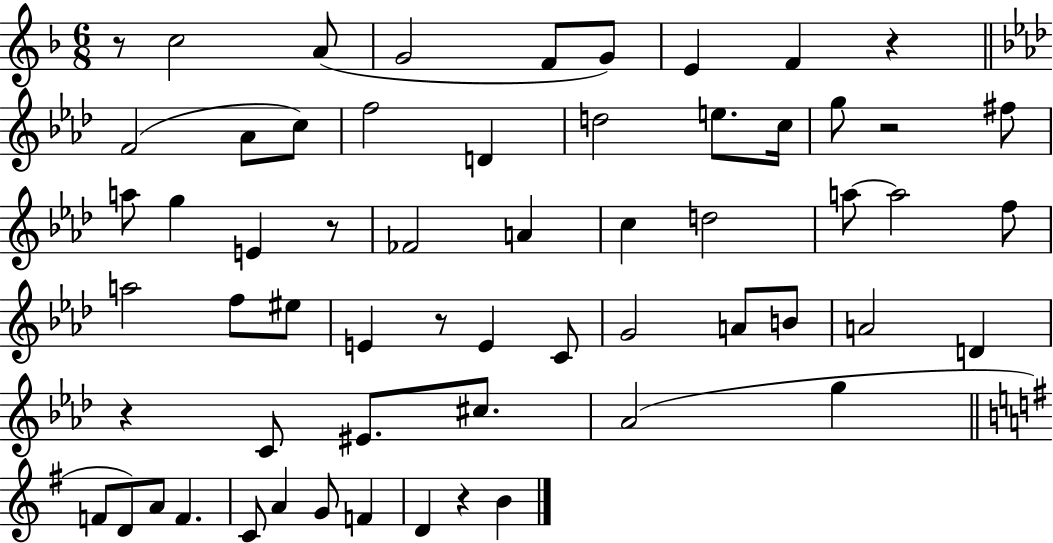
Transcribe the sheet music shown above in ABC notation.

X:1
T:
M:6/8
L:1/8
K:F
z c4 (A | G4 F G) | E2 F2 z2 ||
K:Ab
(F4 A c) | f4 =D2 | =d4 =e3/2 c/2 | g z4 ^f |
=a g2 =E2 z | _F4 =A2 | c2 =d4 | =a- =a4 f |
=a4 f ^e | =E2 z =E2 C | G4 =A =B | =A4 =D2 |
z2 C ^E3/2 ^c3/2 | (A4 g2 ||
K:G
=F D) A =F3 | C A2 G =F2 | D2 z2 B2 |]